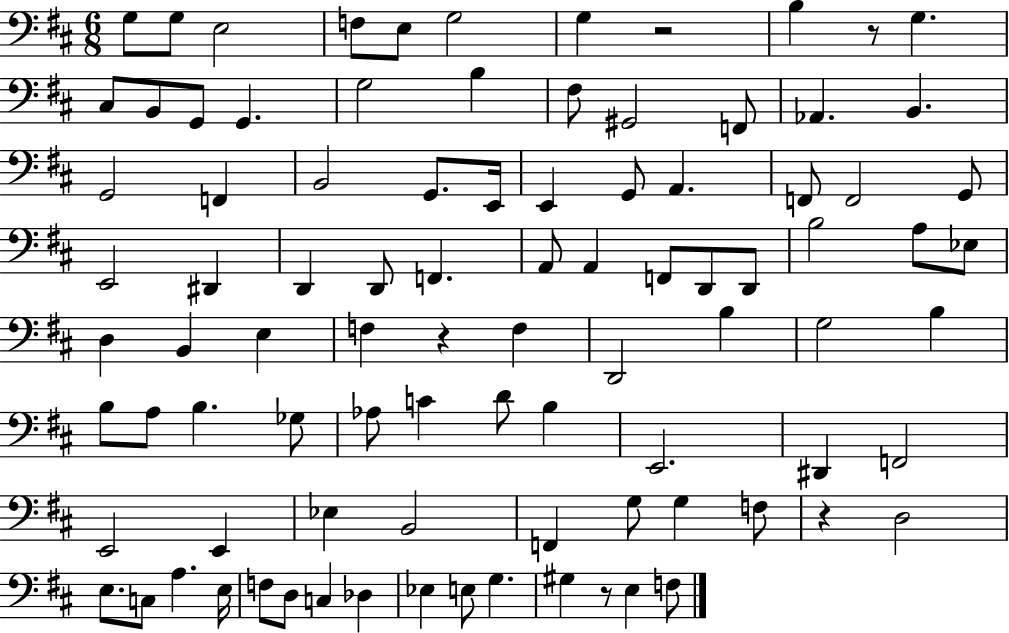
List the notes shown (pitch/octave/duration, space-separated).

G3/e G3/e E3/h F3/e E3/e G3/h G3/q R/h B3/q R/e G3/q. C#3/e B2/e G2/e G2/q. G3/h B3/q F#3/e G#2/h F2/e Ab2/q. B2/q. G2/h F2/q B2/h G2/e. E2/s E2/q G2/e A2/q. F2/e F2/h G2/e E2/h D#2/q D2/q D2/e F2/q. A2/e A2/q F2/e D2/e D2/e B3/h A3/e Eb3/e D3/q B2/q E3/q F3/q R/q F3/q D2/h B3/q G3/h B3/q B3/e A3/e B3/q. Gb3/e Ab3/e C4/q D4/e B3/q E2/h. D#2/q F2/h E2/h E2/q Eb3/q B2/h F2/q G3/e G3/q F3/e R/q D3/h E3/e. C3/e A3/q. E3/s F3/e D3/e C3/q Db3/q Eb3/q E3/e G3/q. G#3/q R/e E3/q F3/e